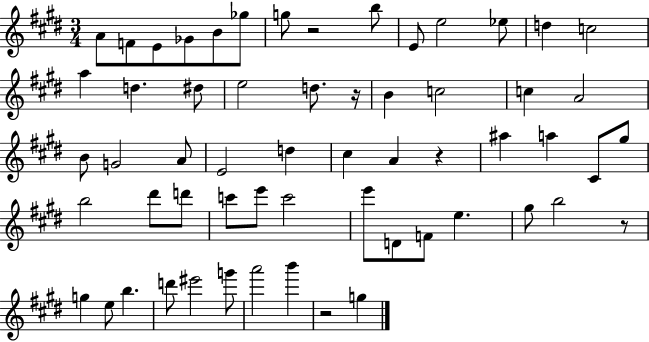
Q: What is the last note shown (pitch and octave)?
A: G5